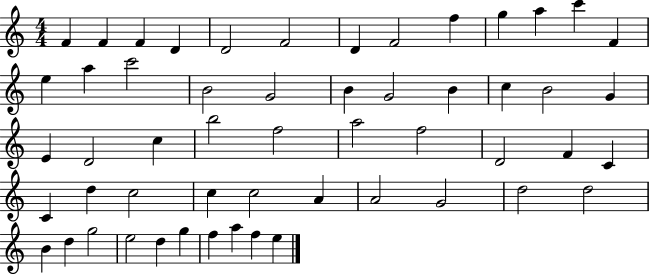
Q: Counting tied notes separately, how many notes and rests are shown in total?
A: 54